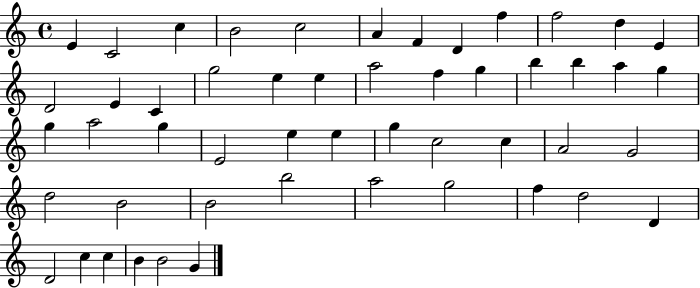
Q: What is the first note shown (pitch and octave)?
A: E4